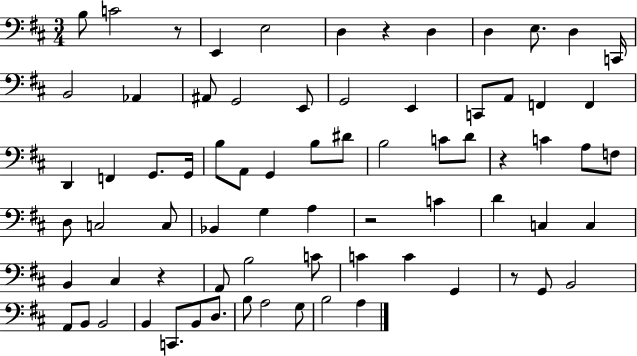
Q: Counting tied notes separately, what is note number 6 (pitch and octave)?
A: D3